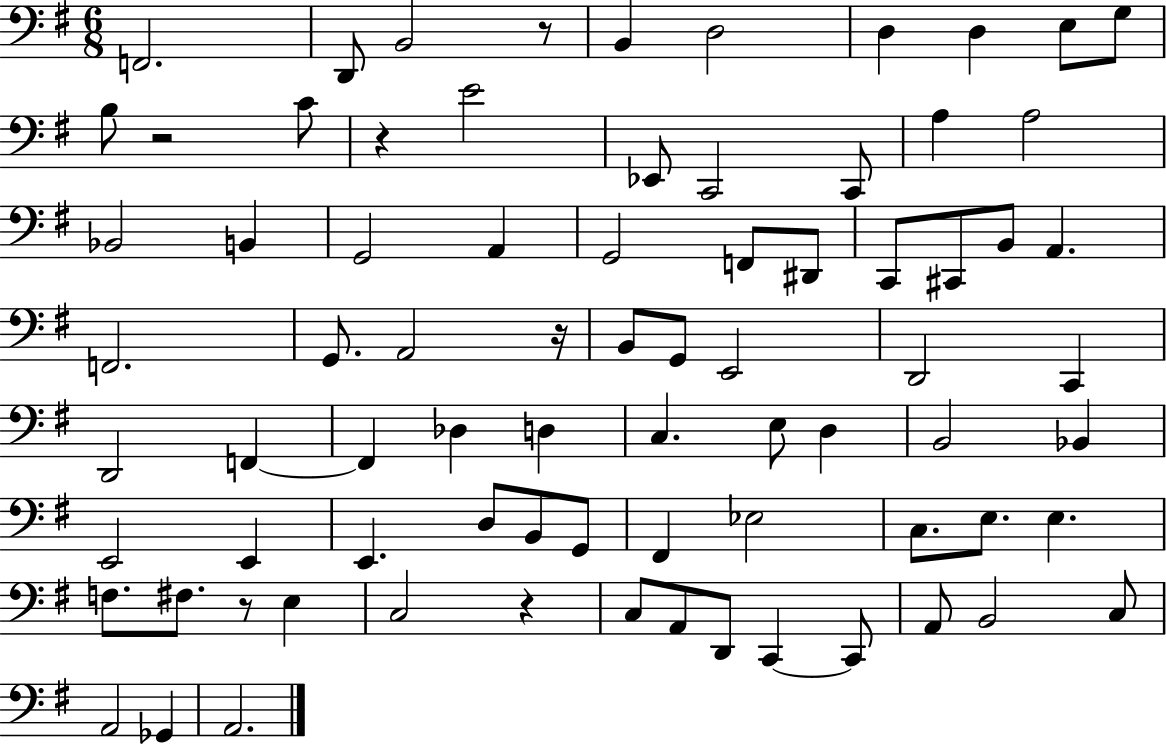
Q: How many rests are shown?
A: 6